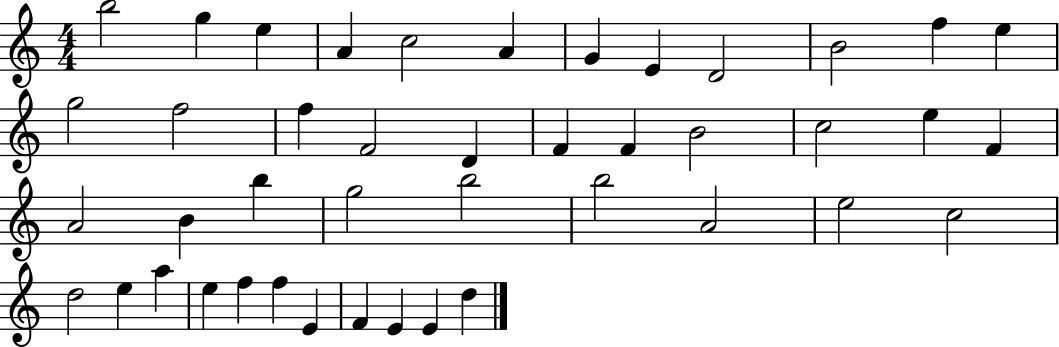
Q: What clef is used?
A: treble